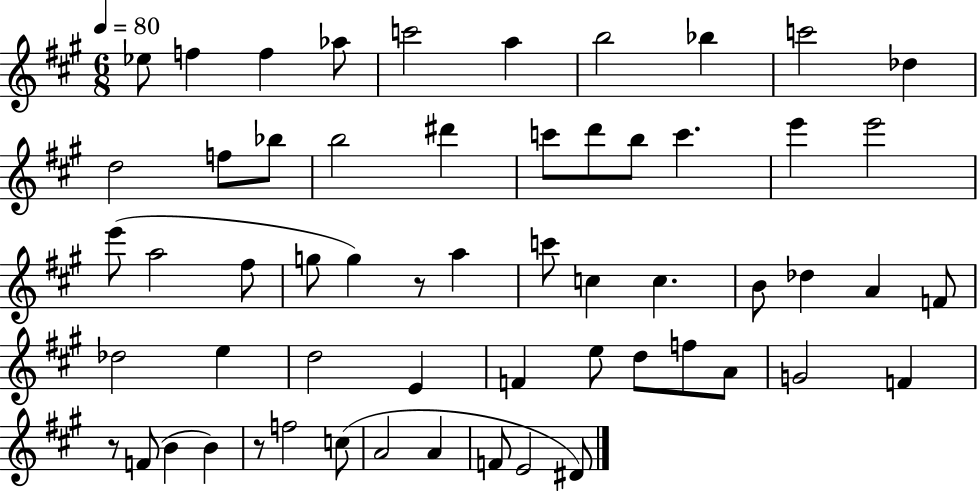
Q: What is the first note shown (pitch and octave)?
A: Eb5